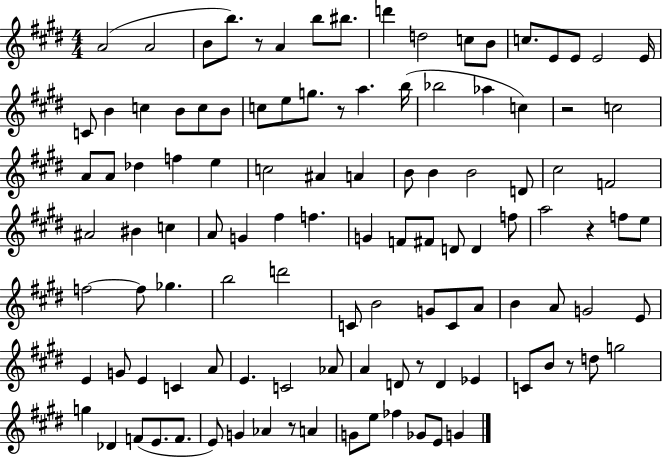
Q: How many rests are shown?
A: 7